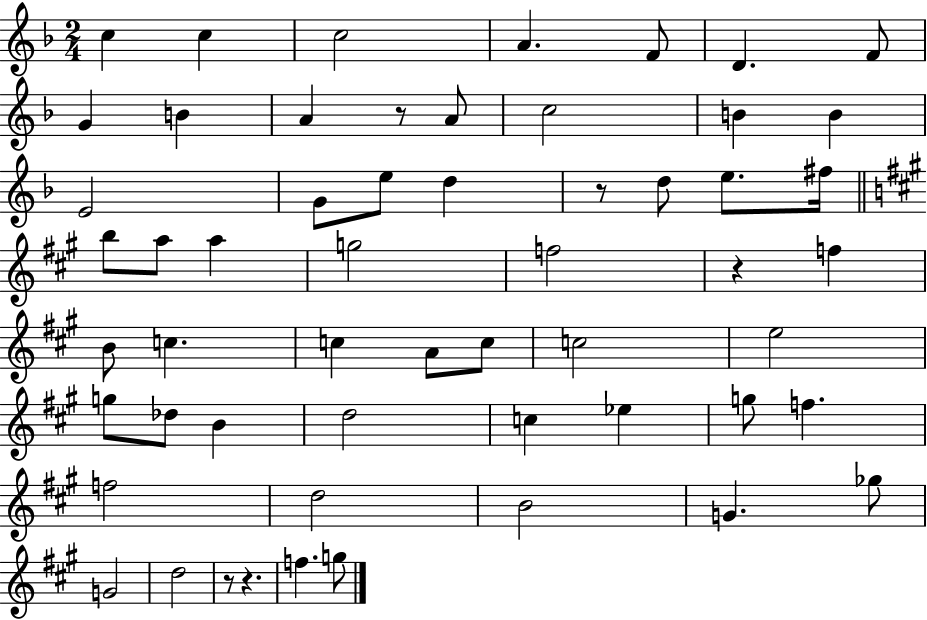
{
  \clef treble
  \numericTimeSignature
  \time 2/4
  \key f \major
  c''4 c''4 | c''2 | a'4. f'8 | d'4. f'8 | \break g'4 b'4 | a'4 r8 a'8 | c''2 | b'4 b'4 | \break e'2 | g'8 e''8 d''4 | r8 d''8 e''8. fis''16 | \bar "||" \break \key a \major b''8 a''8 a''4 | g''2 | f''2 | r4 f''4 | \break b'8 c''4. | c''4 a'8 c''8 | c''2 | e''2 | \break g''8 des''8 b'4 | d''2 | c''4 ees''4 | g''8 f''4. | \break f''2 | d''2 | b'2 | g'4. ges''8 | \break g'2 | d''2 | r8 r4. | f''4. g''8 | \break \bar "|."
}